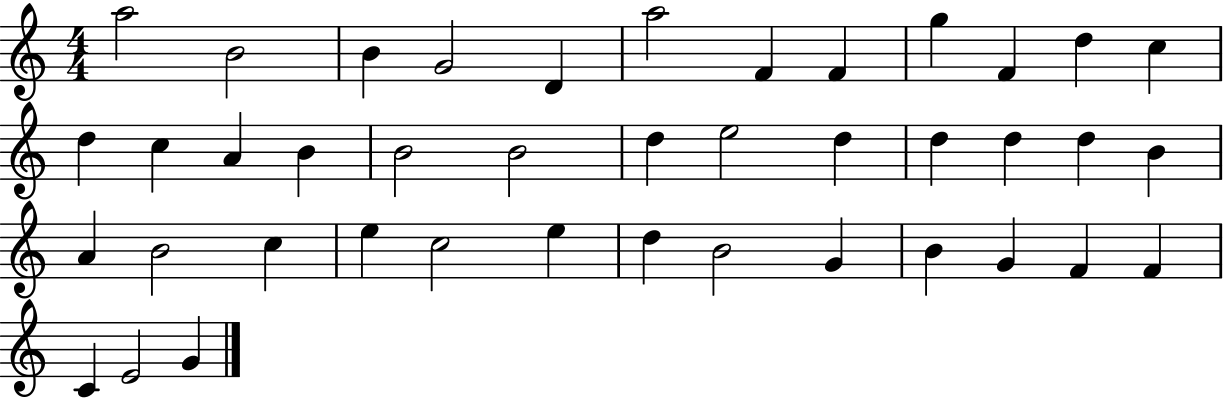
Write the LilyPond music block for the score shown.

{
  \clef treble
  \numericTimeSignature
  \time 4/4
  \key c \major
  a''2 b'2 | b'4 g'2 d'4 | a''2 f'4 f'4 | g''4 f'4 d''4 c''4 | \break d''4 c''4 a'4 b'4 | b'2 b'2 | d''4 e''2 d''4 | d''4 d''4 d''4 b'4 | \break a'4 b'2 c''4 | e''4 c''2 e''4 | d''4 b'2 g'4 | b'4 g'4 f'4 f'4 | \break c'4 e'2 g'4 | \bar "|."
}